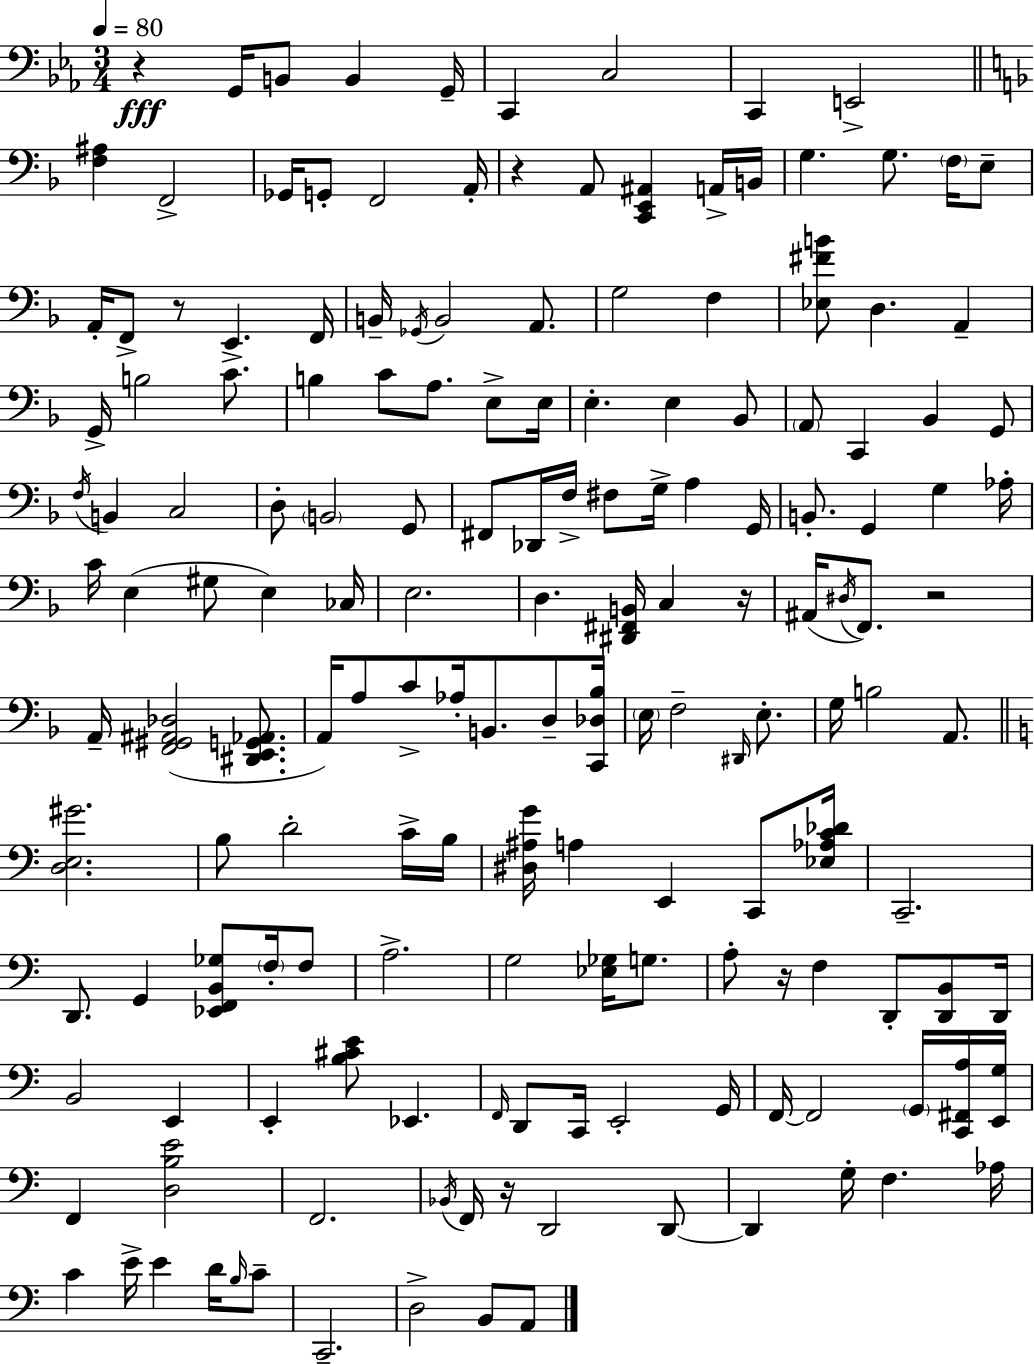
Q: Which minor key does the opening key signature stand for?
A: C minor